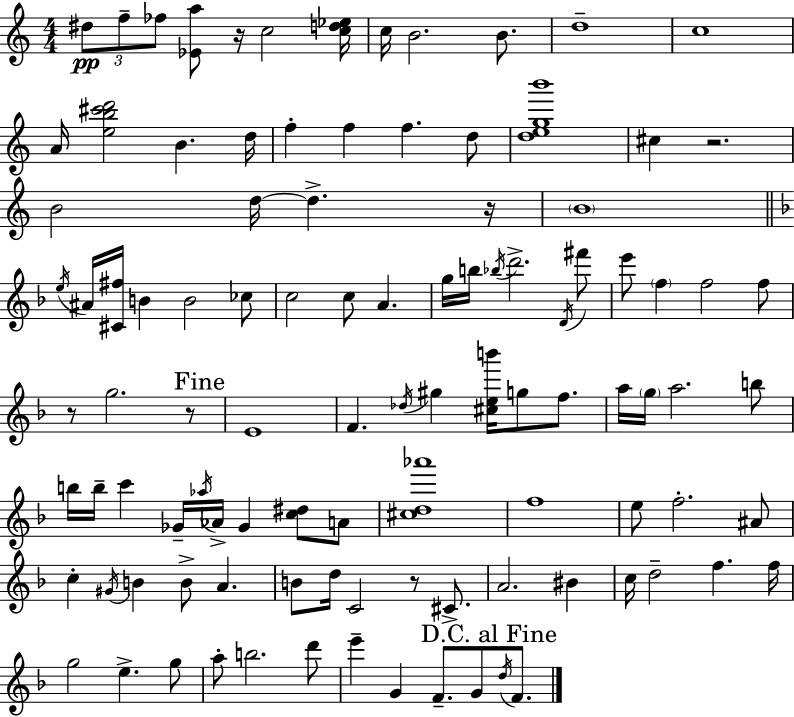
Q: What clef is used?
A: treble